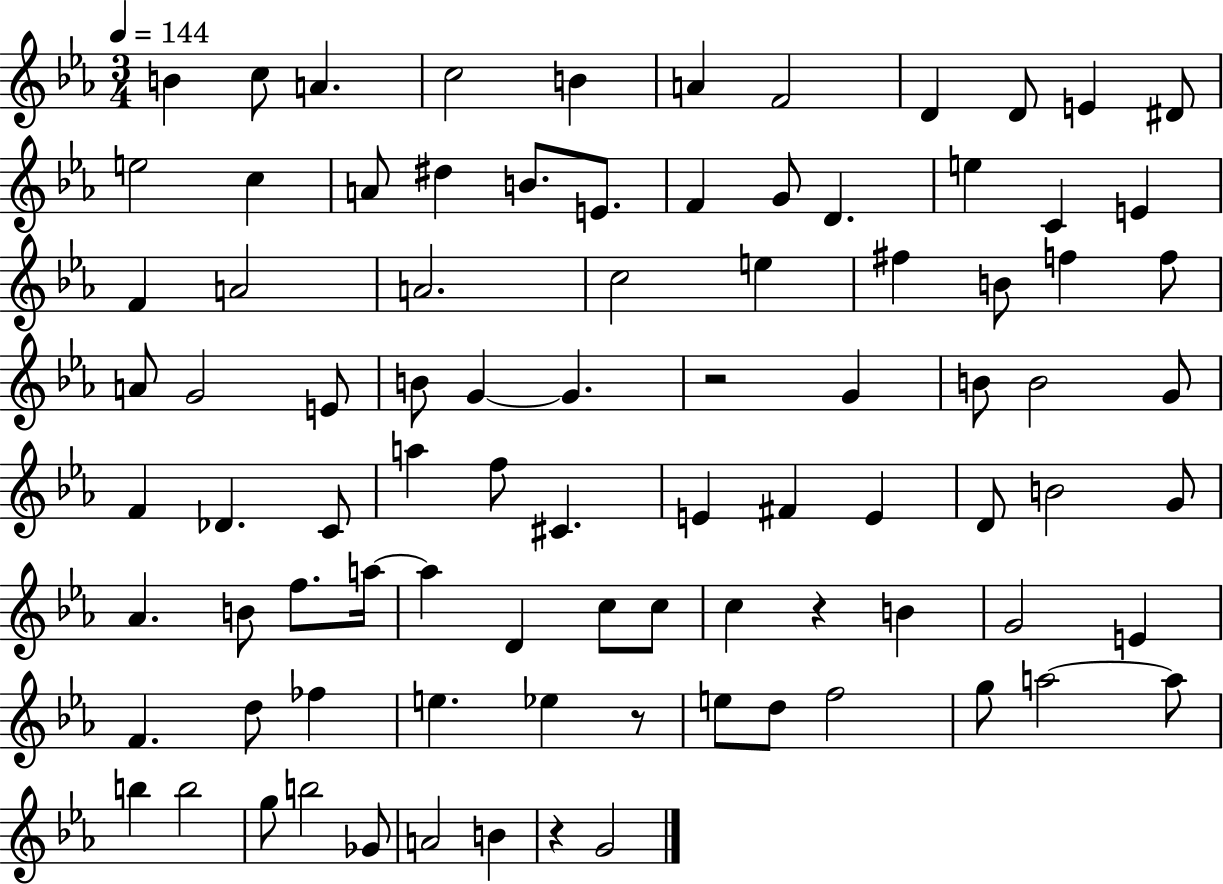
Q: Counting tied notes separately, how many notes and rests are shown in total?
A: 89